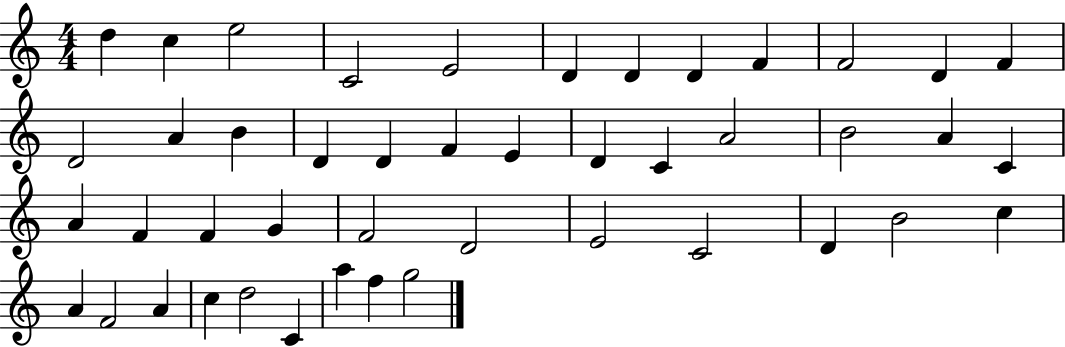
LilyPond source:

{
  \clef treble
  \numericTimeSignature
  \time 4/4
  \key c \major
  d''4 c''4 e''2 | c'2 e'2 | d'4 d'4 d'4 f'4 | f'2 d'4 f'4 | \break d'2 a'4 b'4 | d'4 d'4 f'4 e'4 | d'4 c'4 a'2 | b'2 a'4 c'4 | \break a'4 f'4 f'4 g'4 | f'2 d'2 | e'2 c'2 | d'4 b'2 c''4 | \break a'4 f'2 a'4 | c''4 d''2 c'4 | a''4 f''4 g''2 | \bar "|."
}